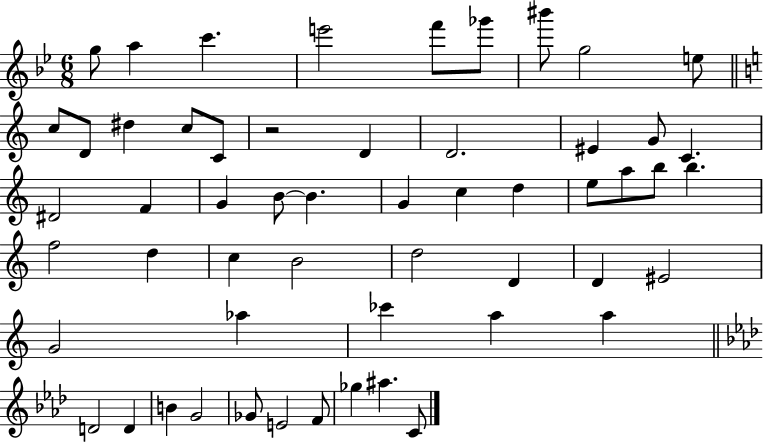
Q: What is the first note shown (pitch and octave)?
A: G5